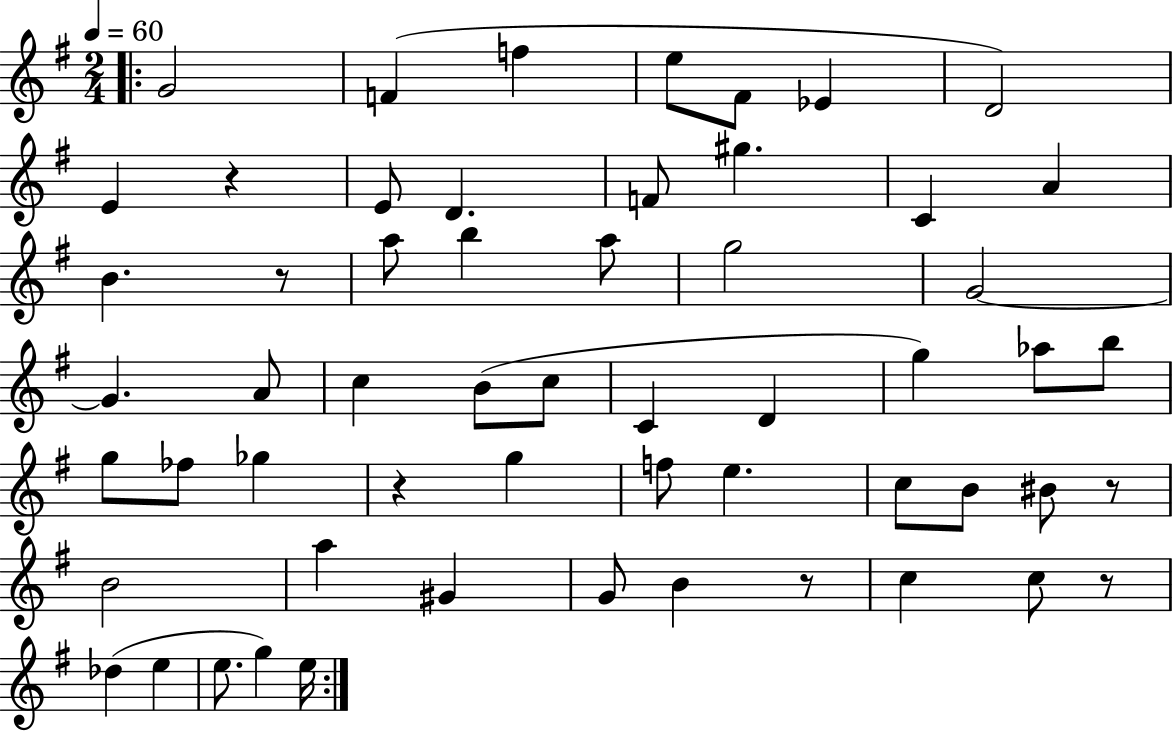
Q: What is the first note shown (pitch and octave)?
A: G4